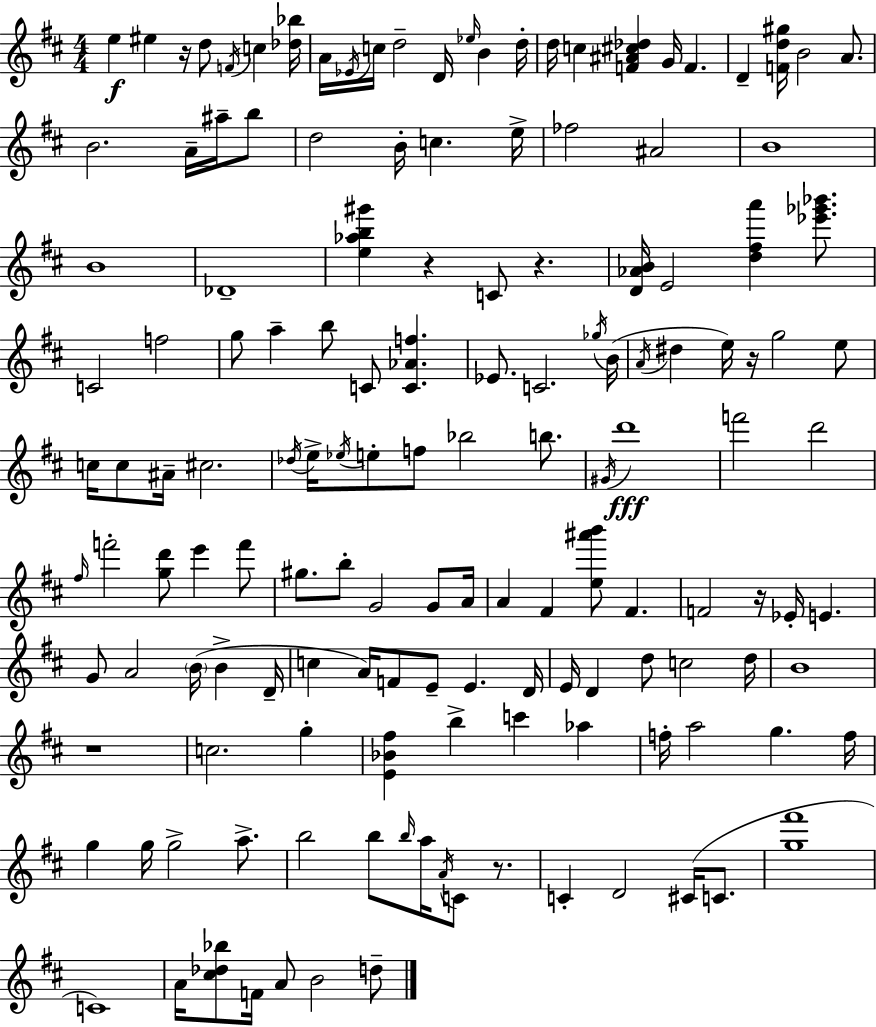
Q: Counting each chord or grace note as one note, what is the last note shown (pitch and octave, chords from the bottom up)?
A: D5